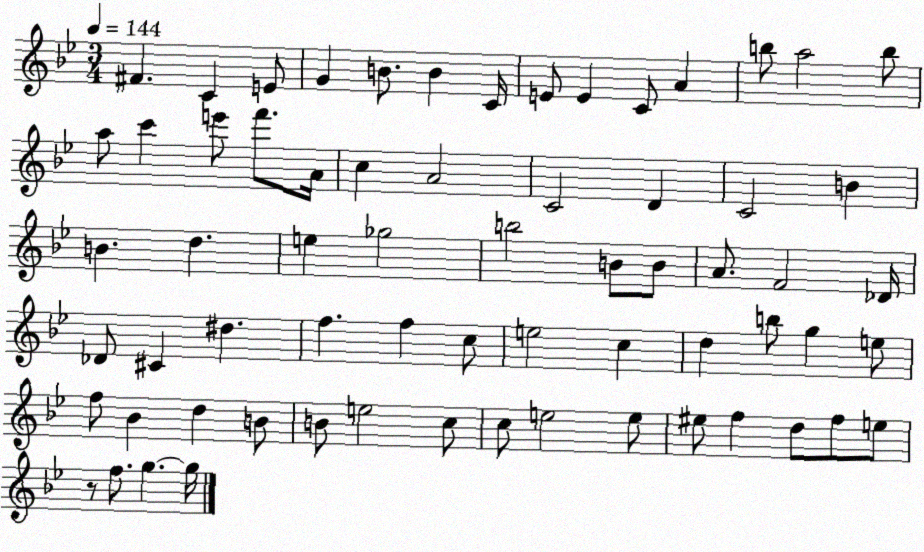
X:1
T:
M:3/4
L:1/8
Q:1/4=144
K:Bb
^F3 C2 =E | G2 =B3/2 =B2 C/2 | =E =E2 C A2 | =b a4 =b |
a c'2 =e' f'3/2 A/2 | c2 A4 | C4 D2 | C4 =B2 |
=B3 d3 | =e2 _g4 | =b4 =B =B | A3/2 F4 _D/2 |
_D ^C2 ^d3 | f3 f2 c | =e4 c2 | d2 =b g2 =e |
f B2 d2 =B | =B =e4 c | c =e4 =e | ^e f2 d f =e |
z f3/2 g3- g/2 |]